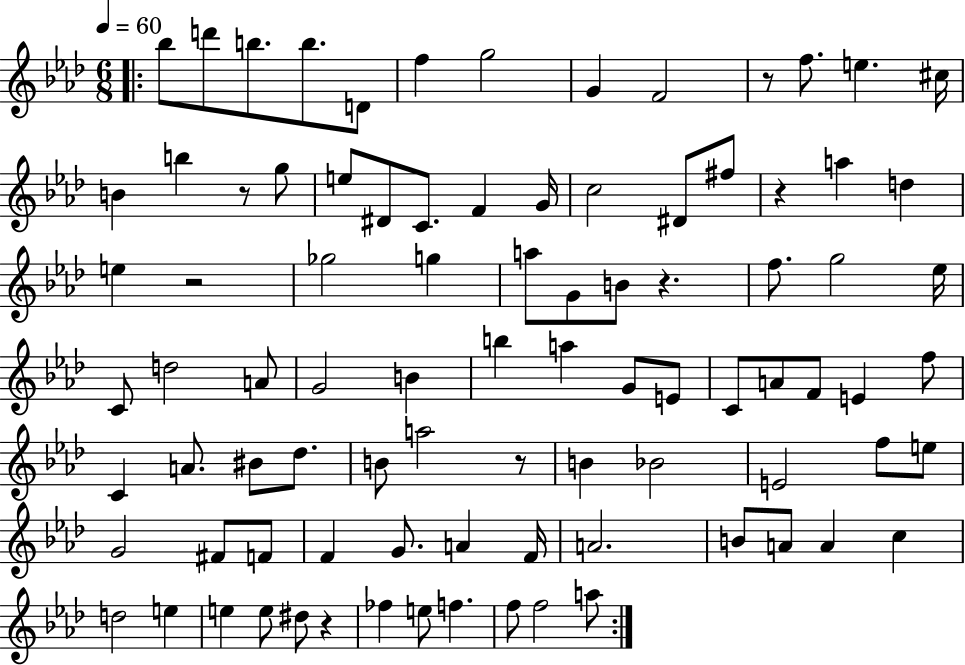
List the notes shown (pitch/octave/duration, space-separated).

Bb5/e D6/e B5/e. B5/e. D4/e F5/q G5/h G4/q F4/h R/e F5/e. E5/q. C#5/s B4/q B5/q R/e G5/e E5/e D#4/e C4/e. F4/q G4/s C5/h D#4/e F#5/e R/q A5/q D5/q E5/q R/h Gb5/h G5/q A5/e G4/e B4/e R/q. F5/e. G5/h Eb5/s C4/e D5/h A4/e G4/h B4/q B5/q A5/q G4/e E4/e C4/e A4/e F4/e E4/q F5/e C4/q A4/e. B#4/e Db5/e. B4/e A5/h R/e B4/q Bb4/h E4/h F5/e E5/e G4/h F#4/e F4/e F4/q G4/e. A4/q F4/s A4/h. B4/e A4/e A4/q C5/q D5/h E5/q E5/q E5/e D#5/e R/q Fb5/q E5/e F5/q. F5/e F5/h A5/e